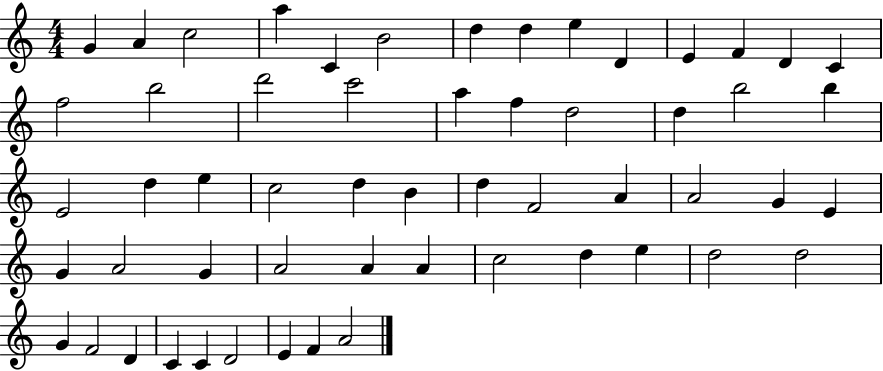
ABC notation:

X:1
T:
M:4/4
L:1/8
K:C
G2 A2 c4 | a2 C2 B4 | d2 d2 e2 D2 | E2 F2 D2 C2 |
f4 b4 | d'4 c'4 | a2 f2 d4 | d2 b4 b2 |
E4 d2 e2 | c4 d2 B2 | d2 F4 A2 | A4 G2 E2 |
G2 A4 G2 | A4 A2 A2 | c4 d2 e2 | d4 d4 |
G2 F4 D2 | C2 C2 D4 | E2 F2 A4 |]